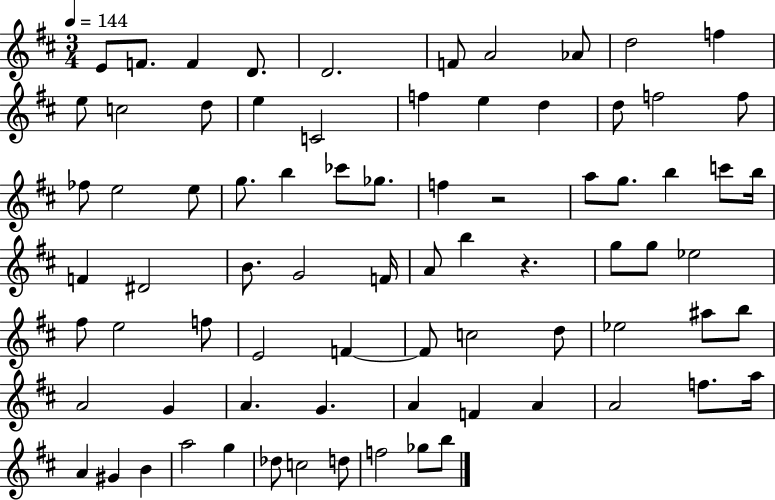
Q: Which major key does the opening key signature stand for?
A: D major